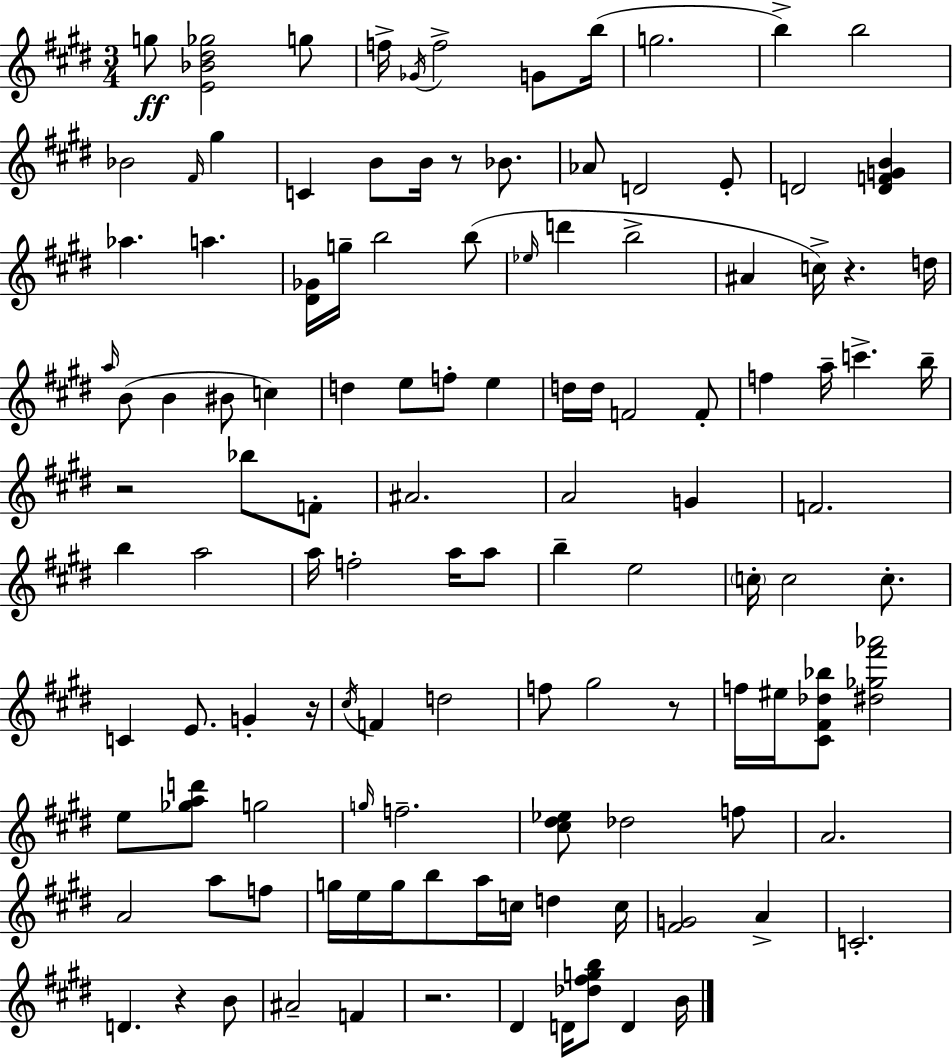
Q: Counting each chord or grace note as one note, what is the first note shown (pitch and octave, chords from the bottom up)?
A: G5